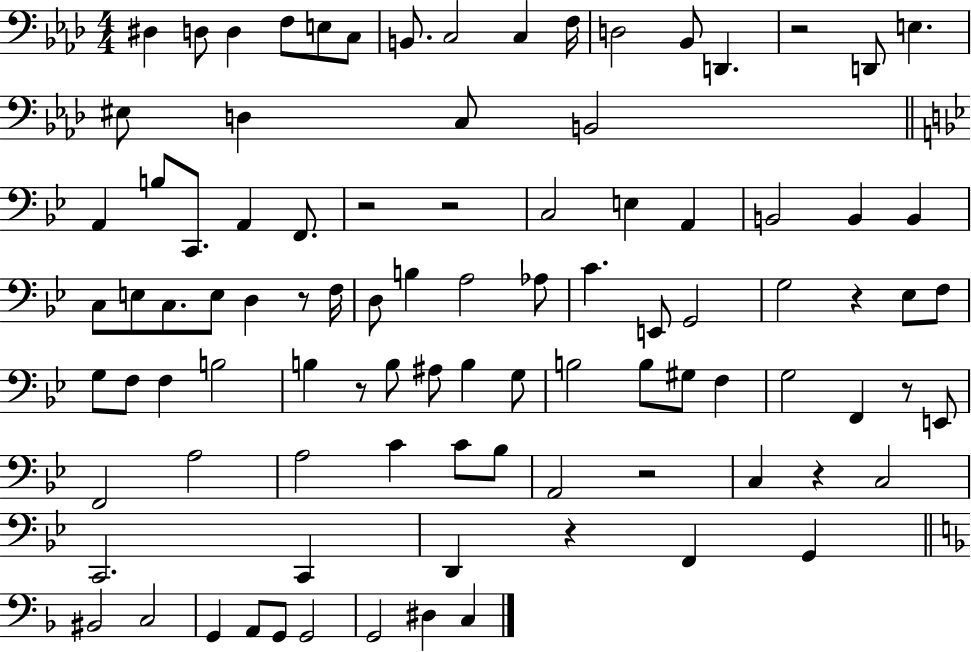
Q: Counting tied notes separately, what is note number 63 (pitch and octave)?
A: F2